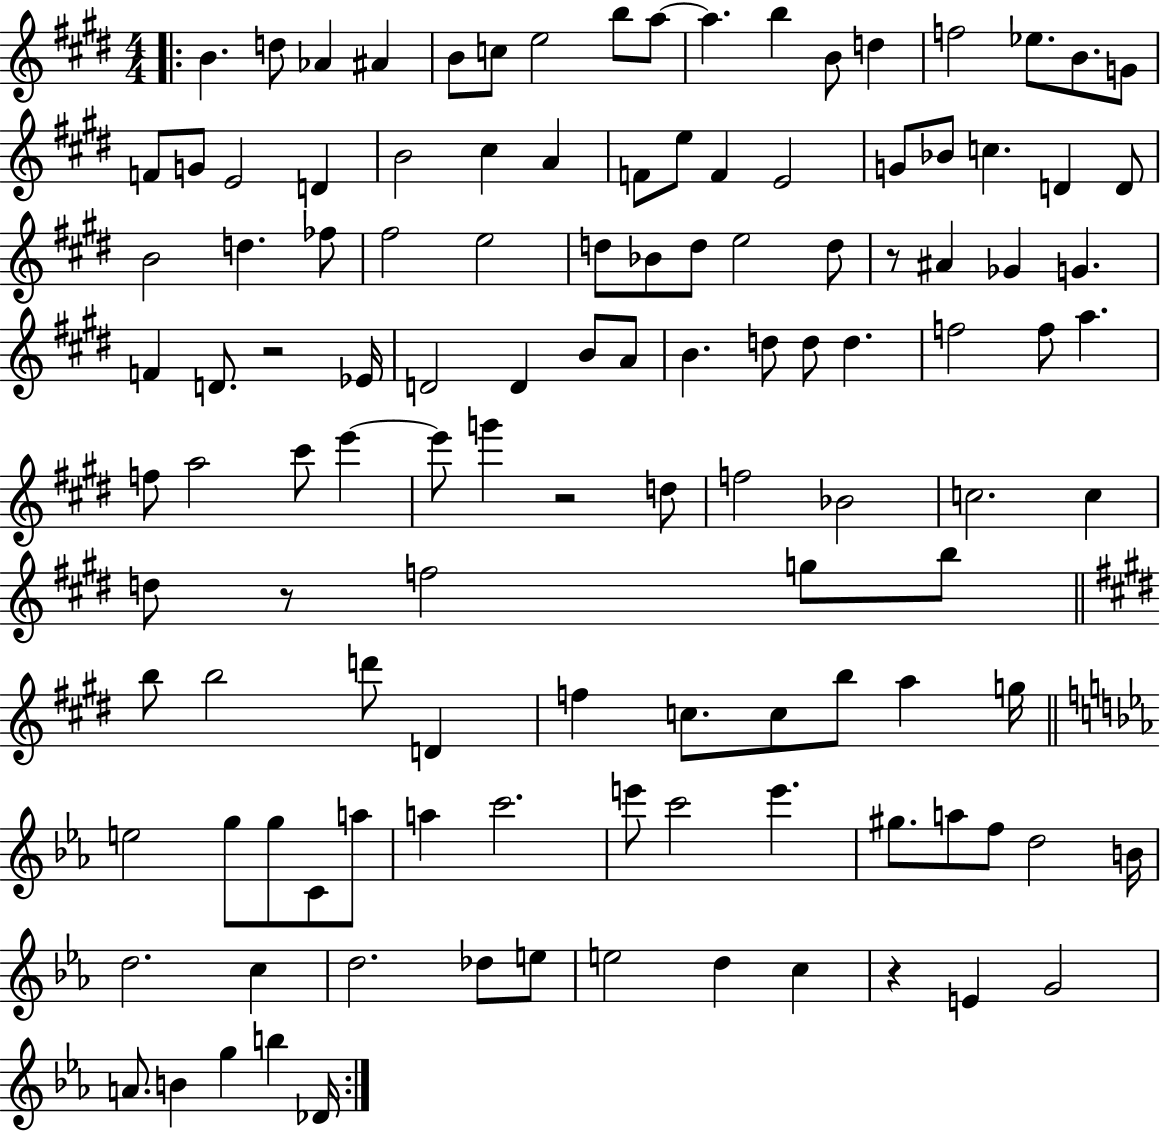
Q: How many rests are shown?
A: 5